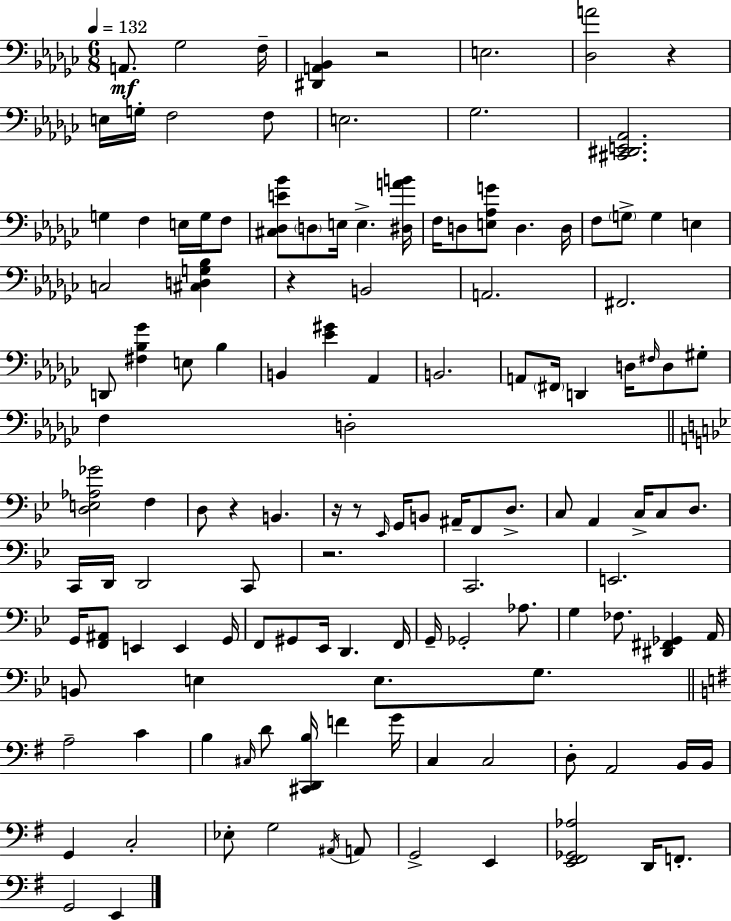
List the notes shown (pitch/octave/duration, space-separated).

A2/e. Gb3/h F3/s [D#2,A2,Bb2]/q R/h E3/h. [Db3,A4]/h R/q E3/s G3/s F3/h F3/e E3/h. Gb3/h. [C#2,D#2,E2,Ab2]/h. G3/q F3/q E3/s G3/s F3/e [C#3,Db3,E4,Bb4]/e D3/e E3/s E3/q. [D#3,A4,B4]/s F3/s D3/e [E3,Ab3,G4]/e D3/q. D3/s F3/e G3/e G3/q E3/q C3/h [C#3,D3,G3,Bb3]/q R/q B2/h A2/h. F#2/h. D2/e [F#3,Bb3,Gb4]/q E3/e Bb3/q B2/q [Eb4,G#4]/q Ab2/q B2/h. A2/e F#2/s D2/q D3/s {F#3/s} D3/e G#3/e F3/q D3/h [D3,E3,Ab3,Gb4]/h F3/q D3/e R/q B2/q. R/s R/e {Eb2/s} G2/s B2/e A#2/s F2/e D3/e. C3/e A2/q C3/s C3/e D3/e. C2/s D2/s D2/h C2/e R/h. C2/h. E2/h. G2/s [F2,A#2]/e E2/q E2/q G2/s F2/e G#2/e Eb2/s D2/q. F2/s G2/s Gb2/h Ab3/e. G3/q Fb3/e. [D#2,F#2,Gb2]/q A2/s B2/e E3/q E3/e. G3/e. A3/h C4/q B3/q {C#3/s} D4/e [C#2,D2,B3]/s F4/q G4/s C3/q C3/h D3/e A2/h B2/s B2/s G2/q C3/h Eb3/e G3/h {A#2/s} A2/e G2/h E2/q [E2,F#2,Gb2,Ab3]/h D2/s F2/e. G2/h E2/q